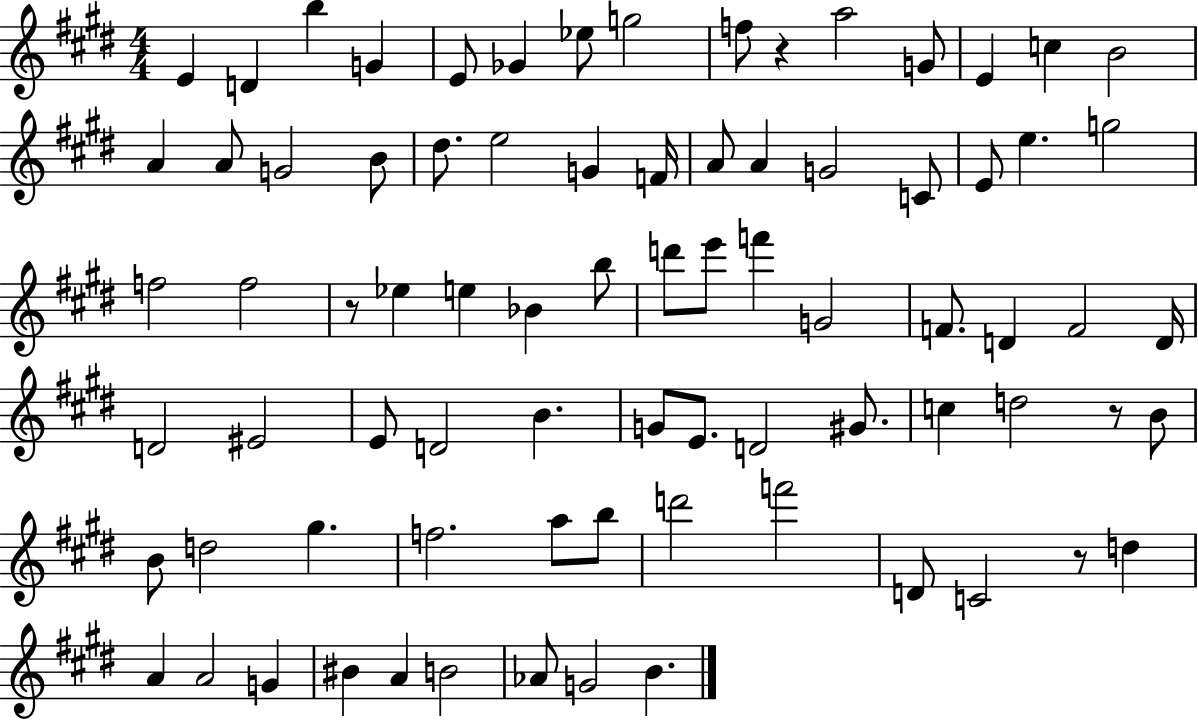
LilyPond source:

{
  \clef treble
  \numericTimeSignature
  \time 4/4
  \key e \major
  e'4 d'4 b''4 g'4 | e'8 ges'4 ees''8 g''2 | f''8 r4 a''2 g'8 | e'4 c''4 b'2 | \break a'4 a'8 g'2 b'8 | dis''8. e''2 g'4 f'16 | a'8 a'4 g'2 c'8 | e'8 e''4. g''2 | \break f''2 f''2 | r8 ees''4 e''4 bes'4 b''8 | d'''8 e'''8 f'''4 g'2 | f'8. d'4 f'2 d'16 | \break d'2 eis'2 | e'8 d'2 b'4. | g'8 e'8. d'2 gis'8. | c''4 d''2 r8 b'8 | \break b'8 d''2 gis''4. | f''2. a''8 b''8 | d'''2 f'''2 | d'8 c'2 r8 d''4 | \break a'4 a'2 g'4 | bis'4 a'4 b'2 | aes'8 g'2 b'4. | \bar "|."
}